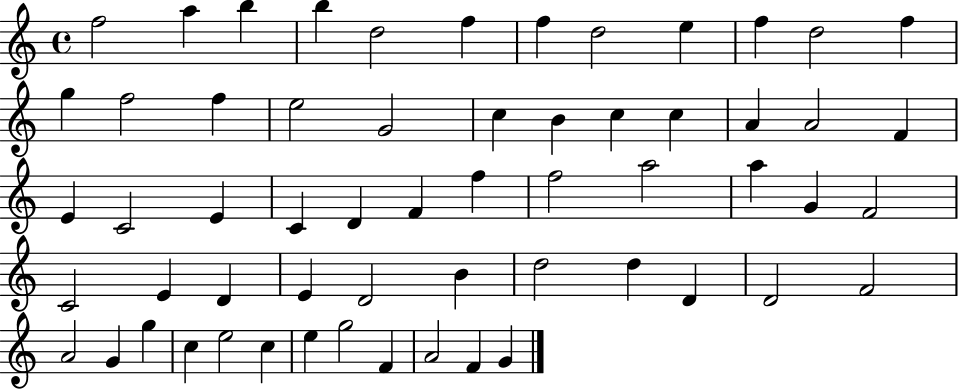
F5/h A5/q B5/q B5/q D5/h F5/q F5/q D5/h E5/q F5/q D5/h F5/q G5/q F5/h F5/q E5/h G4/h C5/q B4/q C5/q C5/q A4/q A4/h F4/q E4/q C4/h E4/q C4/q D4/q F4/q F5/q F5/h A5/h A5/q G4/q F4/h C4/h E4/q D4/q E4/q D4/h B4/q D5/h D5/q D4/q D4/h F4/h A4/h G4/q G5/q C5/q E5/h C5/q E5/q G5/h F4/q A4/h F4/q G4/q